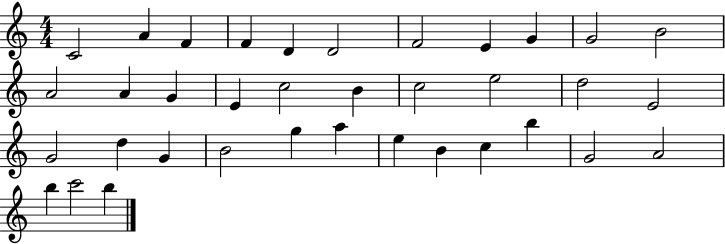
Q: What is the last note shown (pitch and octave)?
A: B5